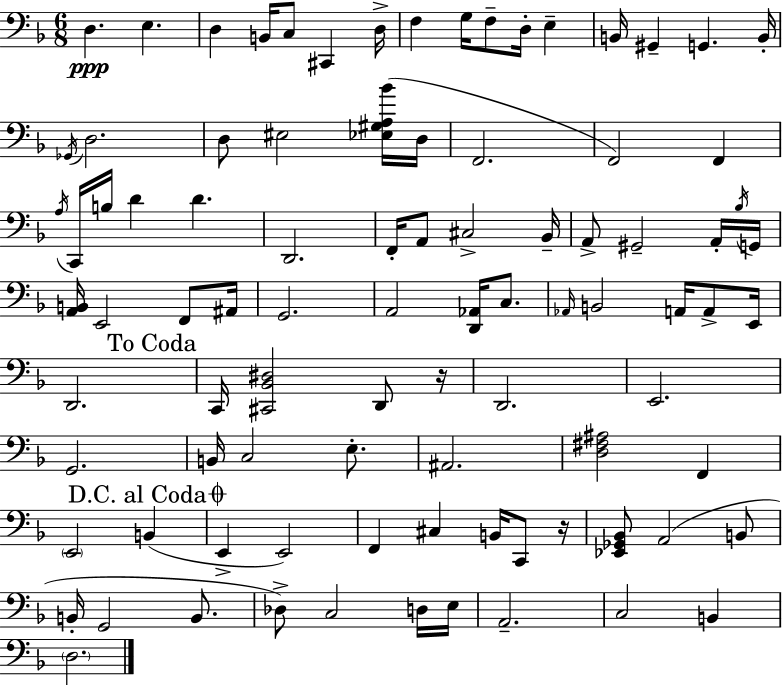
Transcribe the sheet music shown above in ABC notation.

X:1
T:
M:6/8
L:1/8
K:Dm clef=bass
!ppp!D,3 E,3 | D,2 =B,,/2 C, ^C,,2 !accent!D,/2 | F,2 G,/2 !tenuto!F, .D,/2 !tenuto!E,2 | =B,,/2 !tenuto!^G,,2 =G,,3 .=B,,/2 |
{/_G,,/2} D,6 | D, ^E,4 ([_E,^G,A,B]/2 D,/2 | F,,6 | F,,4) F,,2 |
{/A,/2} C,,/2 =B,/2 D2 D3 | D,,6 | .F,,/2 A,, !accent!^C,4 !tenuto!B,,/2 | !accent!A,, !tenuto!^G,,4 .A,,/2 {/B,/2} =G,,/2 |
[A,,=B,,]/2 E,,4 F,, ^A,,/2 | G,,6 | A,,4 [D,,_A,,]/2 C,3/2 | {_A,,/2} =B,,4 =A,,/2 !accent!=A,, E,,/2 |
D,,6 "^To Coda"| C,,/2 [^C,,B,,^D,]4 =D,, z/2 | D,,6 | E,,6 |
G,,6 | =B,,/2 C,4 .E,3/2 | ^A,,6 | [D,^F,^A,]4 =F,,2 |
E,,4 (=B,,2 "^D.C. al Coda"| !coda!!accent!E,,2 E,,4) | F,,2 ^C,2 =B,,/2 =C,, z/2 | [_E,,_G,,B,,] (A,,4 =B,, |
.=B,,/2 G,,4 =B,,3/2 | !accent!_D,) C,4 =D,/2 E,/2 | !tenuto!A,,6 | C,4 =B,,2 |
D,6 |]